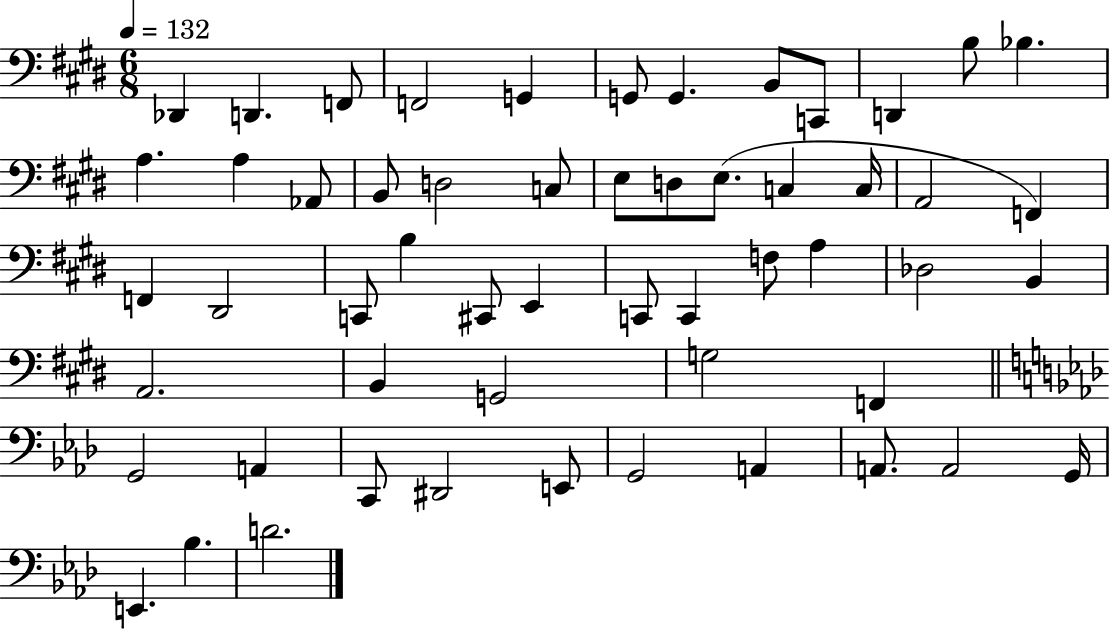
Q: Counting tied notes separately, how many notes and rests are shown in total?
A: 55